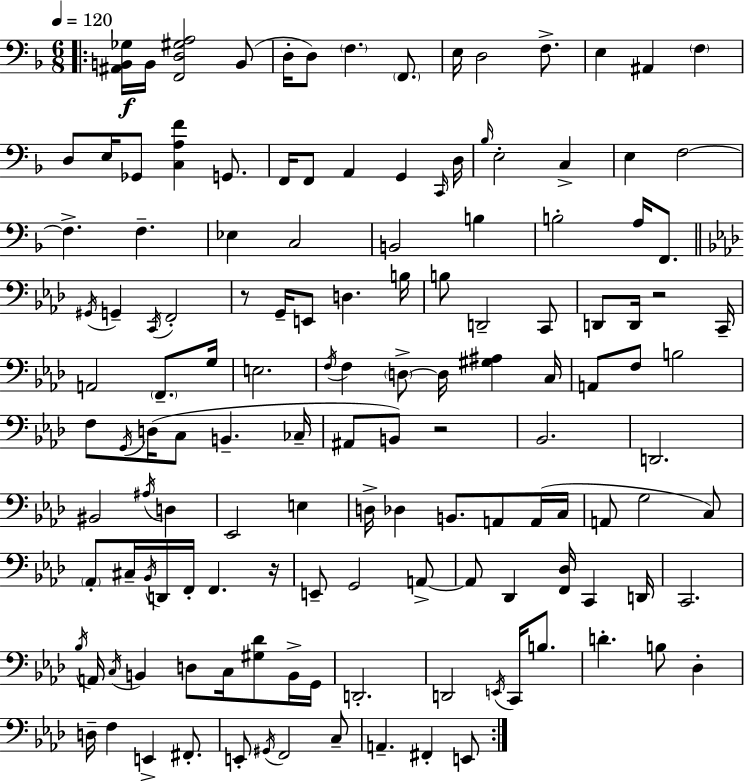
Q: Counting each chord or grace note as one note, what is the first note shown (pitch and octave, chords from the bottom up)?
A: [A#2,B2,Gb3]